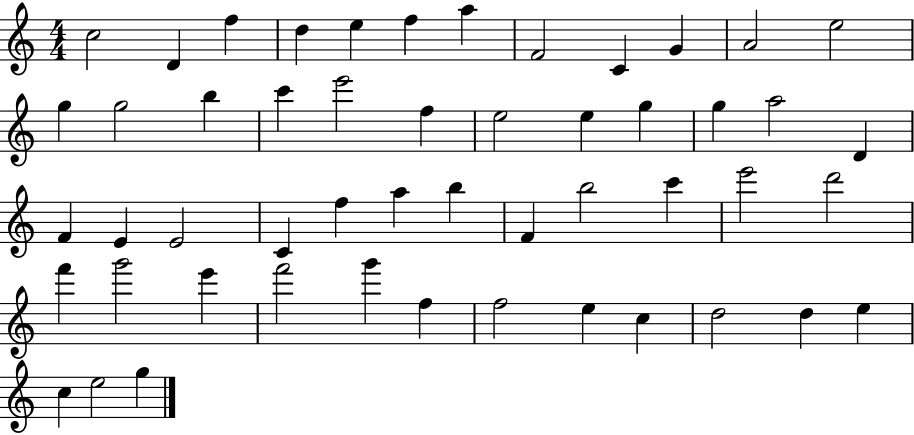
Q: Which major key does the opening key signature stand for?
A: C major